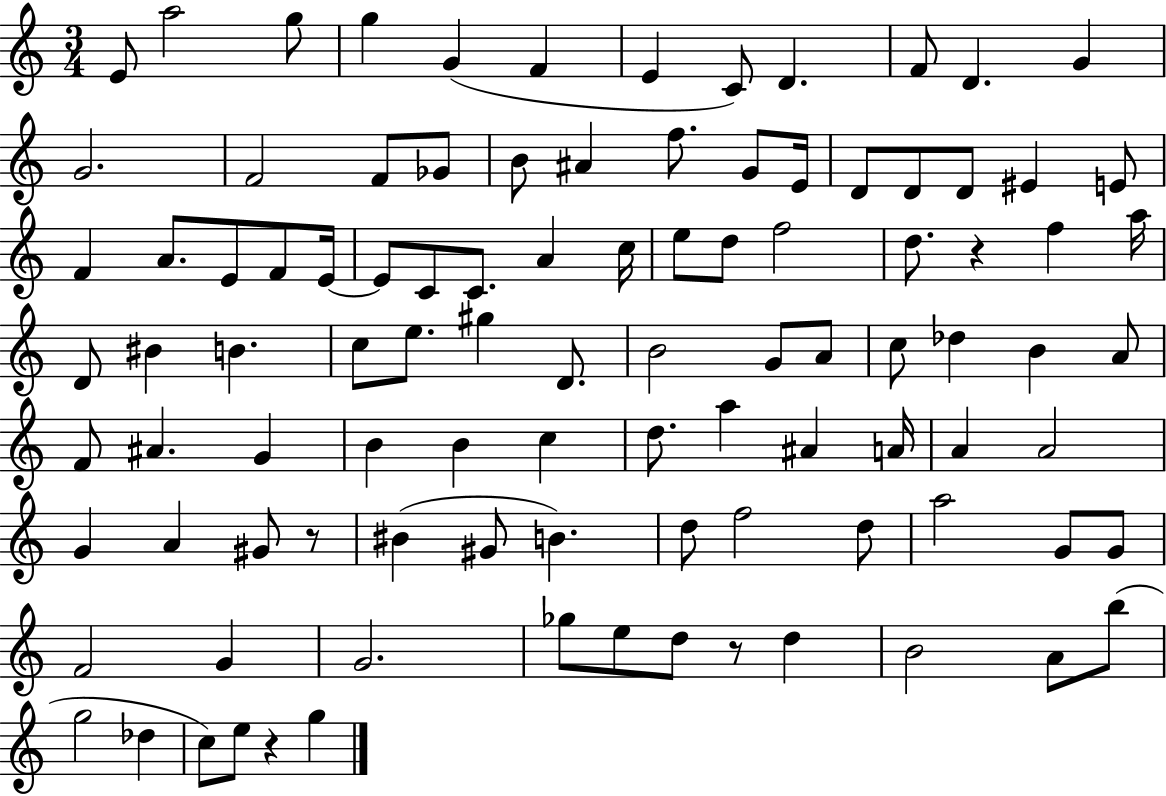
E4/e A5/h G5/e G5/q G4/q F4/q E4/q C4/e D4/q. F4/e D4/q. G4/q G4/h. F4/h F4/e Gb4/e B4/e A#4/q F5/e. G4/e E4/s D4/e D4/e D4/e E#4/q E4/e F4/q A4/e. E4/e F4/e E4/s E4/e C4/e C4/e. A4/q C5/s E5/e D5/e F5/h D5/e. R/q F5/q A5/s D4/e B#4/q B4/q. C5/e E5/e. G#5/q D4/e. B4/h G4/e A4/e C5/e Db5/q B4/q A4/e F4/e A#4/q. G4/q B4/q B4/q C5/q D5/e. A5/q A#4/q A4/s A4/q A4/h G4/q A4/q G#4/e R/e B#4/q G#4/e B4/q. D5/e F5/h D5/e A5/h G4/e G4/e F4/h G4/q G4/h. Gb5/e E5/e D5/e R/e D5/q B4/h A4/e B5/e G5/h Db5/q C5/e E5/e R/q G5/q